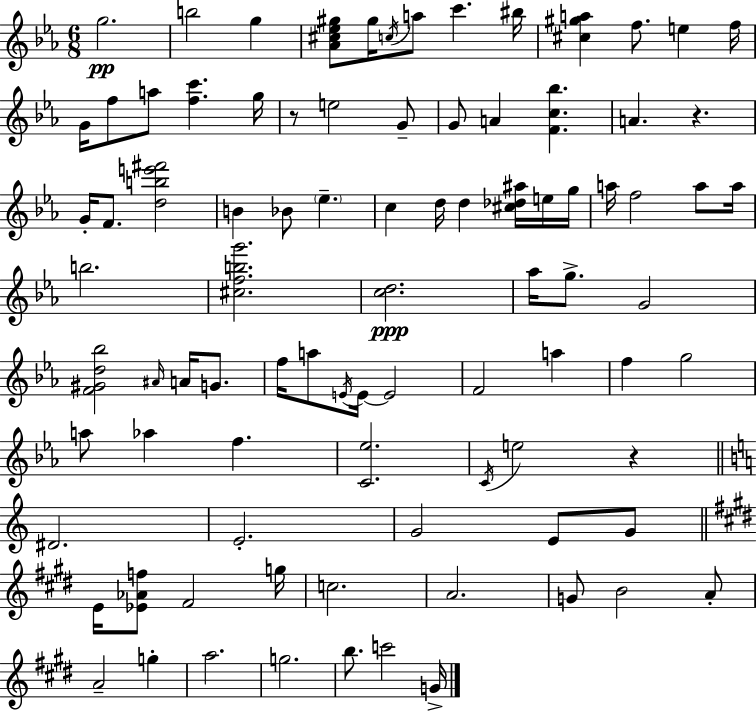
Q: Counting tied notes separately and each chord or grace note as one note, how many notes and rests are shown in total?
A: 89